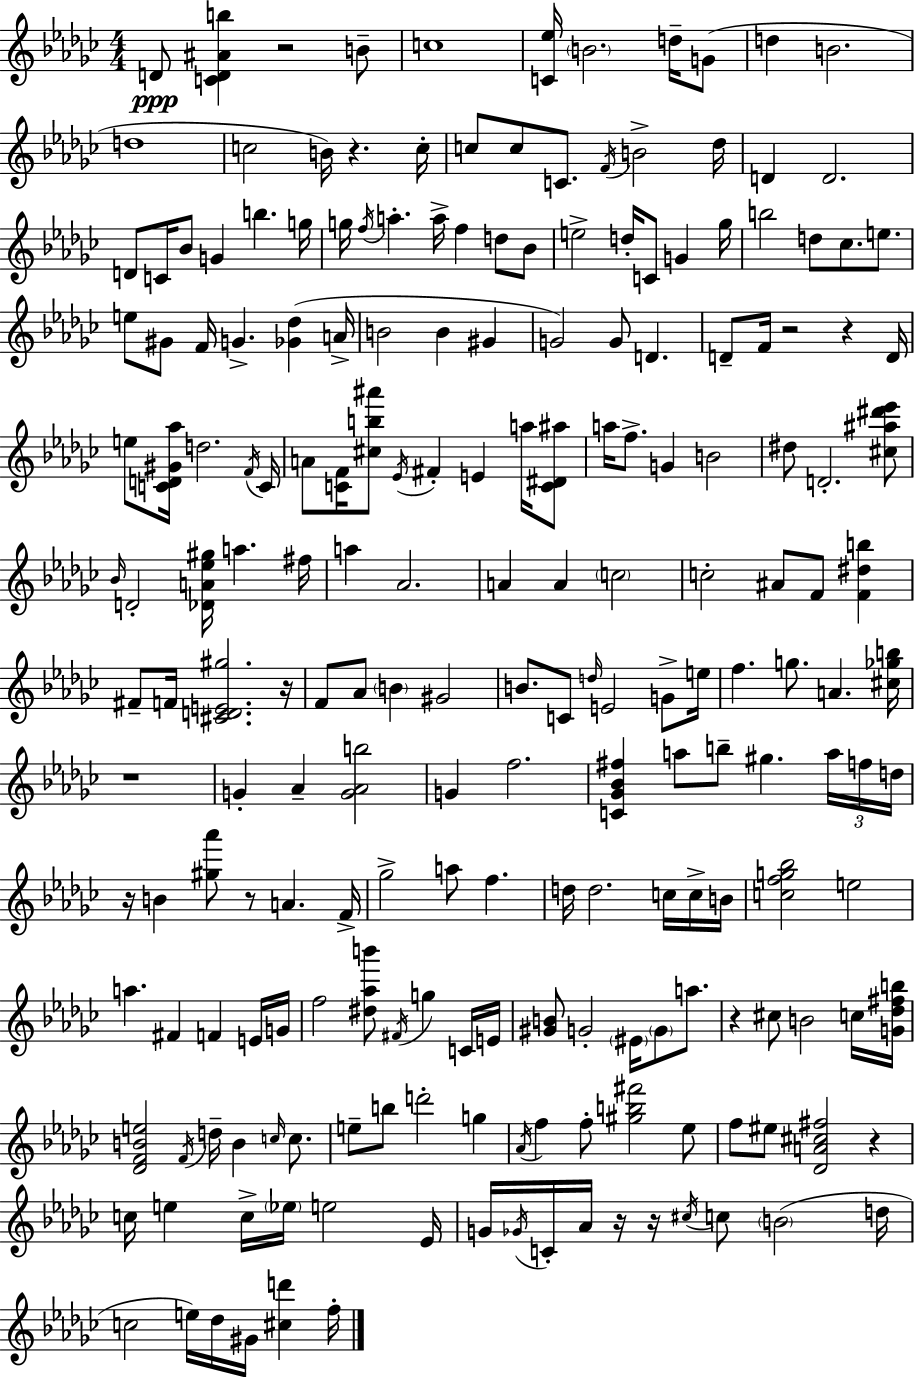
X:1
T:
M:4/4
L:1/8
K:Ebm
!ppp!=D [=C=D^A=b]2 z4 !tenuto!=B | =c8 | [=Ce]/2 =B6 !tenuto!=d/2 (=G | =d2 =B6 |
=d8 | =c4 =B/2) z3 .=c/2 | =c =c =C3/2 {/F/2} !accent!=B4 d/2 | =D2 =D6 |
=D =C/2 B =G2 =b3 =g/2 | =g/2 {/f/2} .=a3 !accent!=a/2 f2 =d B | !accent!=e4 .=d/2 =C =G2 _g/2 | =b4 =d c3/2 =e3/2 |
=e ^G F/2 !accent!=G3 ([_Gd]2 !accent!=A/2 | =B4 =B2 ^G2 | =G4) =G =D3 | !tenuto!=D F/2 z4 z2 =D/2 |
=e [=C=D^Ga]/2 =d6 {/F/2} =C/2 | =A [=CF]/2 [^c=b^a'] {/E/2} .^F2 =E2 =a/2 [=C^D^a] | =a/2 !accent!f3/2 =G2 =B4 | ^d .=D6 [^c^a^d'e'] |
{B/2} .=D4 [_D=Ae^g]/2 =a3 ^f/2 | =a2 _A6 | =A2 =A2 =c4 | .=c4 ^A F [F^d=b]2 |
!tenuto!^F =F/2 [^C=D=E^g]6 z/2 | F A =B2 ^G4 | =B3/2 =C {=d/2} =E4 !accent!=G =e/2 | f3 =g3/2 =A3 [^c_g=b]/2 |
z8 | .=G2 !tenuto!A2 [=GA=b]4 | =G2 f6 | [=CGB^f]2 =a !tenuto!=b ^g3 (3=a/2 =f/2 =d/2 |
z/2 =B2 [^ga'] z =A3 !accent!F/2 | !accent!g4 =a f3 | =d/2 =d6 =c/2 !accent!=c/2 =B/2 | [=cf=gb]4 =e4 |
=a3 ^F2 =F2 =E/2 =G/2 | f4 [^da=b'] {/^F/2} =g2 =C/2 =E/2 | [^G=B] .=G4 ^E/2 =G =a3/2 | z2 ^c =B4 =c/2 [=Gd^f=b]/2 |
[DF=B=e]4 {/F/2} !tenuto!=d/2 =B2 {=c/2} =c3/2 | !tenuto!=e =b .=d'4 =g2 | {/A/2} f2 .f [^g=b^f']4 e | f ^e [D=A^c^f]4 z2 |
=c/2 =e2 !accent!=c/2 _e/2 =e4 _E/2 | =G/2 {/_G/2} .=C/2 A/2 z/2 z/2 {/^c/2} =c (=B4 =d/2 | =c4 =e/2) d/2 ^G/2 [^c=d']2 .f/2 |]